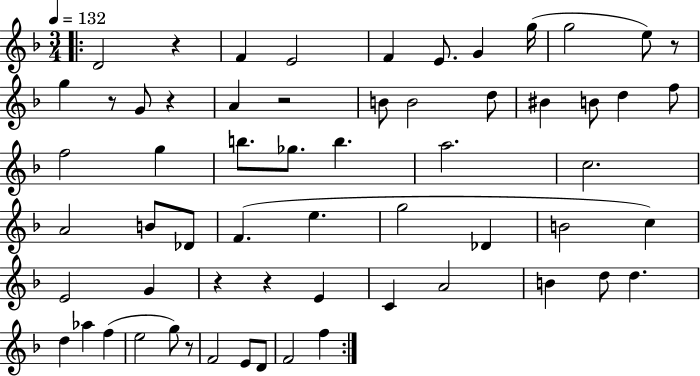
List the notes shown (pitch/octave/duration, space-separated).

D4/h R/q F4/q E4/h F4/q E4/e. G4/q G5/s G5/h E5/e R/e G5/q R/e G4/e R/q A4/q R/h B4/e B4/h D5/e B#4/q B4/e D5/q F5/e F5/h G5/q B5/e. Gb5/e. B5/q. A5/h. C5/h. A4/h B4/e Db4/e F4/q. E5/q. G5/h Db4/q B4/h C5/q E4/h G4/q R/q R/q E4/q C4/q A4/h B4/q D5/e D5/q. D5/q Ab5/q F5/q E5/h G5/e R/e F4/h E4/e D4/e F4/h F5/q